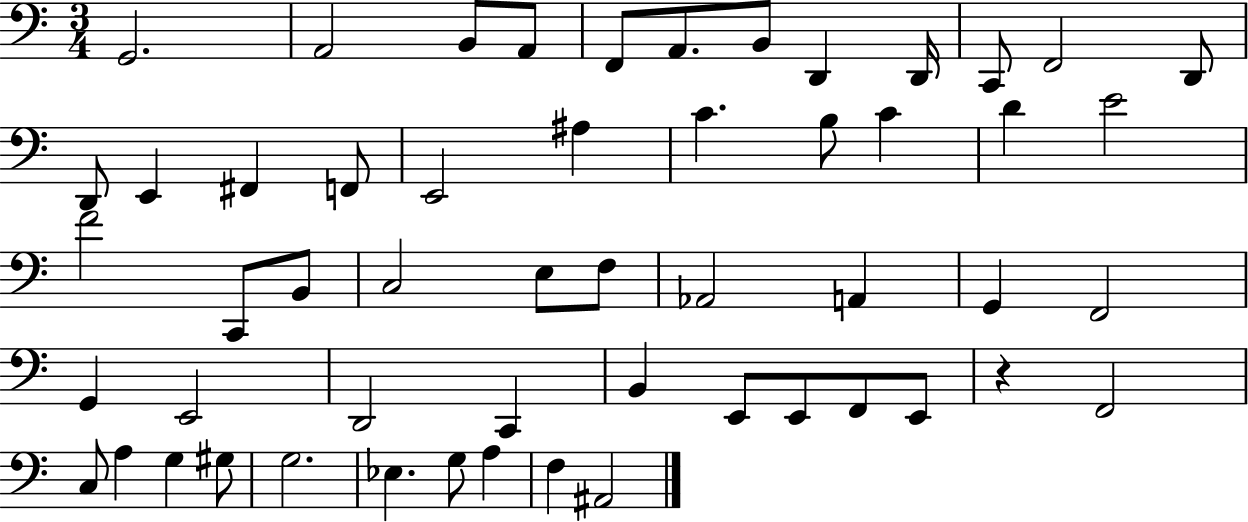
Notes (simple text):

G2/h. A2/h B2/e A2/e F2/e A2/e. B2/e D2/q D2/s C2/e F2/h D2/e D2/e E2/q F#2/q F2/e E2/h A#3/q C4/q. B3/e C4/q D4/q E4/h F4/h C2/e B2/e C3/h E3/e F3/e Ab2/h A2/q G2/q F2/h G2/q E2/h D2/h C2/q B2/q E2/e E2/e F2/e E2/e R/q F2/h C3/e A3/q G3/q G#3/e G3/h. Eb3/q. G3/e A3/q F3/q A#2/h